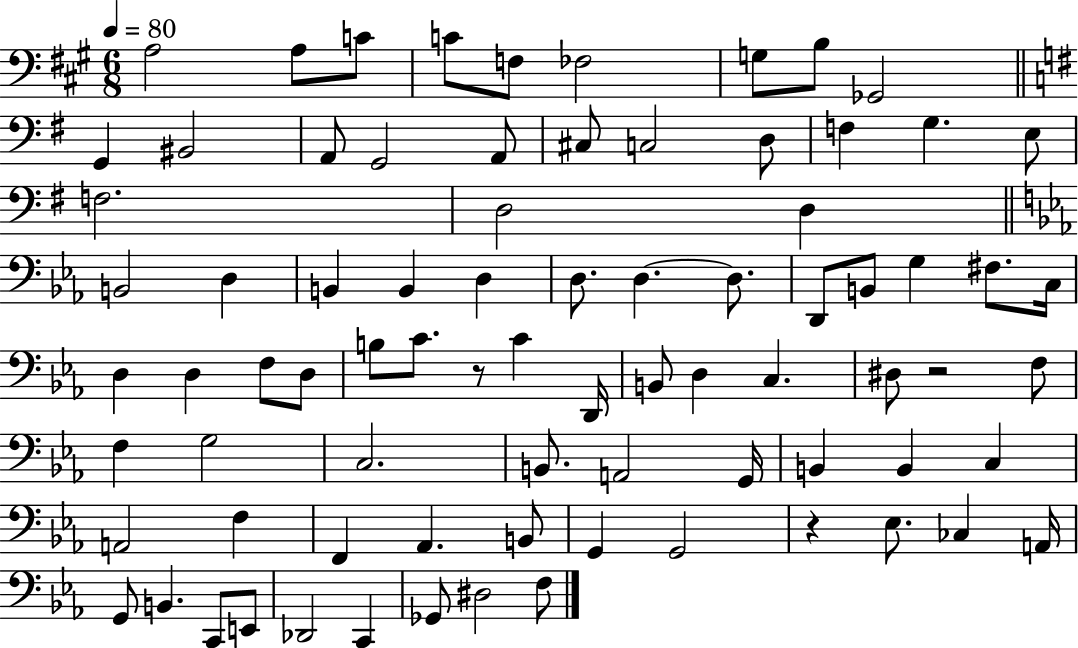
A3/h A3/e C4/e C4/e F3/e Fb3/h G3/e B3/e Gb2/h G2/q B#2/h A2/e G2/h A2/e C#3/e C3/h D3/e F3/q G3/q. E3/e F3/h. D3/h D3/q B2/h D3/q B2/q B2/q D3/q D3/e. D3/q. D3/e. D2/e B2/e G3/q F#3/e. C3/s D3/q D3/q F3/e D3/e B3/e C4/e. R/e C4/q D2/s B2/e D3/q C3/q. D#3/e R/h F3/e F3/q G3/h C3/h. B2/e. A2/h G2/s B2/q B2/q C3/q A2/h F3/q F2/q Ab2/q. B2/e G2/q G2/h R/q Eb3/e. Cb3/q A2/s G2/e B2/q. C2/e E2/e Db2/h C2/q Gb2/e D#3/h F3/e